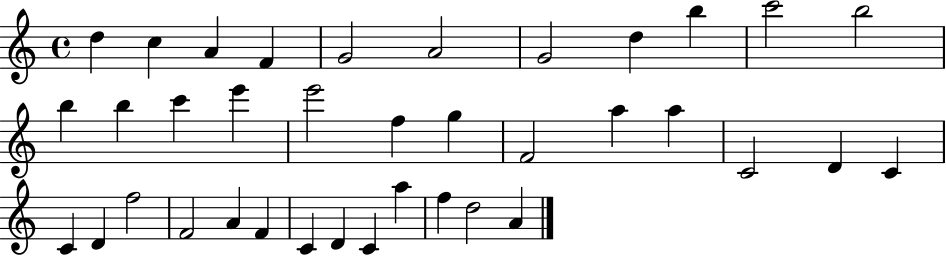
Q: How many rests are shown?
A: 0